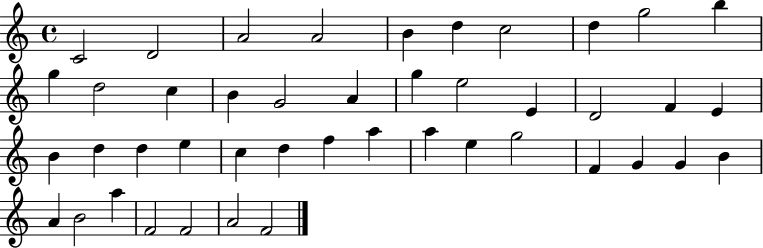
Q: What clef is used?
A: treble